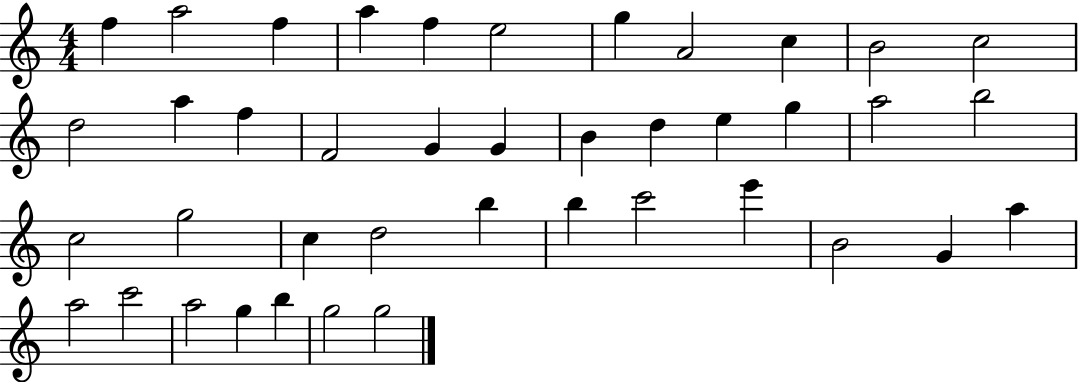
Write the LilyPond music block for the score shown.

{
  \clef treble
  \numericTimeSignature
  \time 4/4
  \key c \major
  f''4 a''2 f''4 | a''4 f''4 e''2 | g''4 a'2 c''4 | b'2 c''2 | \break d''2 a''4 f''4 | f'2 g'4 g'4 | b'4 d''4 e''4 g''4 | a''2 b''2 | \break c''2 g''2 | c''4 d''2 b''4 | b''4 c'''2 e'''4 | b'2 g'4 a''4 | \break a''2 c'''2 | a''2 g''4 b''4 | g''2 g''2 | \bar "|."
}